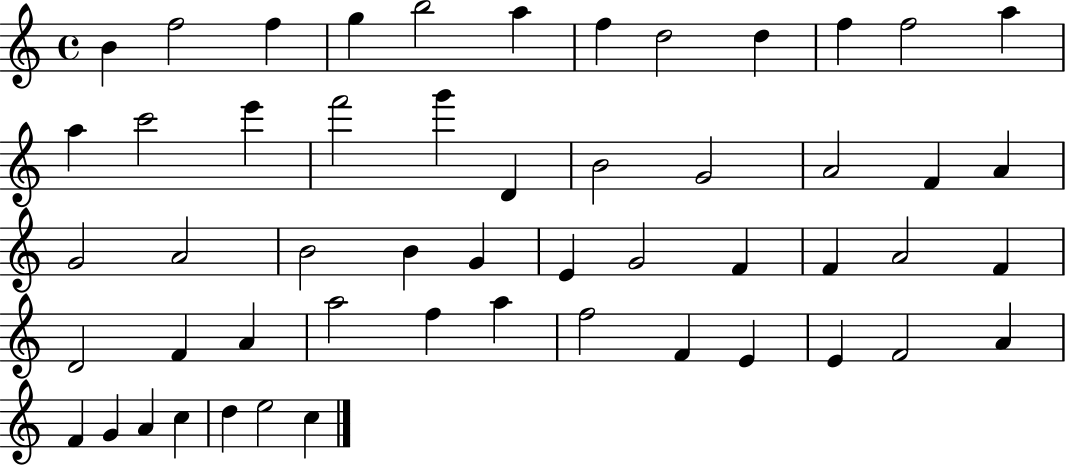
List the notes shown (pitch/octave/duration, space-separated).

B4/q F5/h F5/q G5/q B5/h A5/q F5/q D5/h D5/q F5/q F5/h A5/q A5/q C6/h E6/q F6/h G6/q D4/q B4/h G4/h A4/h F4/q A4/q G4/h A4/h B4/h B4/q G4/q E4/q G4/h F4/q F4/q A4/h F4/q D4/h F4/q A4/q A5/h F5/q A5/q F5/h F4/q E4/q E4/q F4/h A4/q F4/q G4/q A4/q C5/q D5/q E5/h C5/q